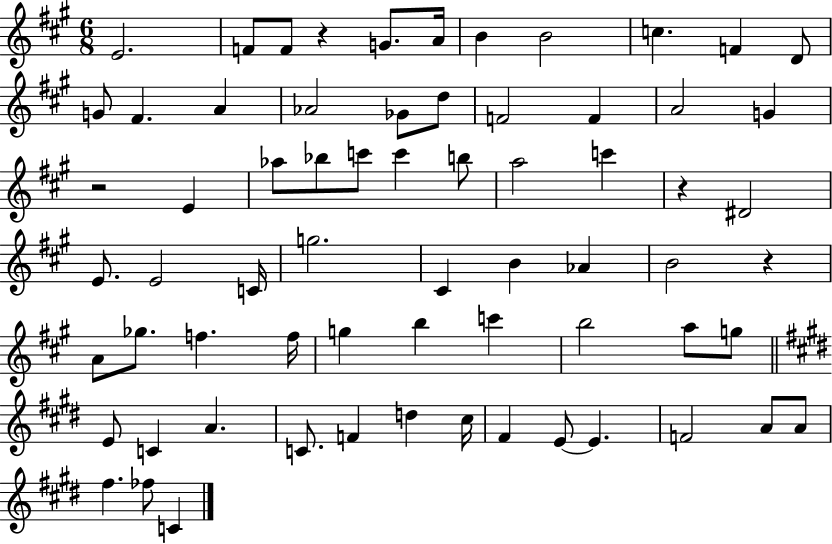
E4/h. F4/e F4/e R/q G4/e. A4/s B4/q B4/h C5/q. F4/q D4/e G4/e F#4/q. A4/q Ab4/h Gb4/e D5/e F4/h F4/q A4/h G4/q R/h E4/q Ab5/e Bb5/e C6/e C6/q B5/e A5/h C6/q R/q D#4/h E4/e. E4/h C4/s G5/h. C#4/q B4/q Ab4/q B4/h R/q A4/e Gb5/e. F5/q. F5/s G5/q B5/q C6/q B5/h A5/e G5/e E4/e C4/q A4/q. C4/e. F4/q D5/q C#5/s F#4/q E4/e E4/q. F4/h A4/e A4/e F#5/q. Fb5/e C4/q